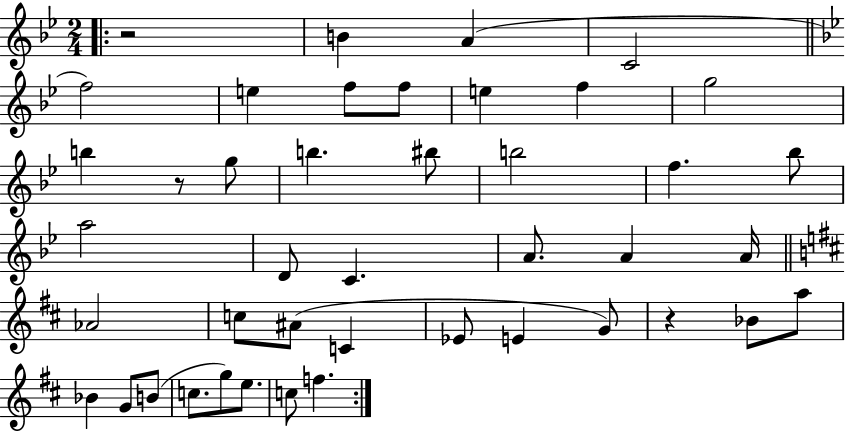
R/h B4/q A4/q C4/h F5/h E5/q F5/e F5/e E5/q F5/q G5/h B5/q R/e G5/e B5/q. B#5/e B5/h F5/q. Bb5/e A5/h D4/e C4/q. A4/e. A4/q A4/s Ab4/h C5/e A#4/e C4/q Eb4/e E4/q G4/e R/q Bb4/e A5/e Bb4/q G4/e B4/e C5/e. G5/e E5/e. C5/e F5/q.